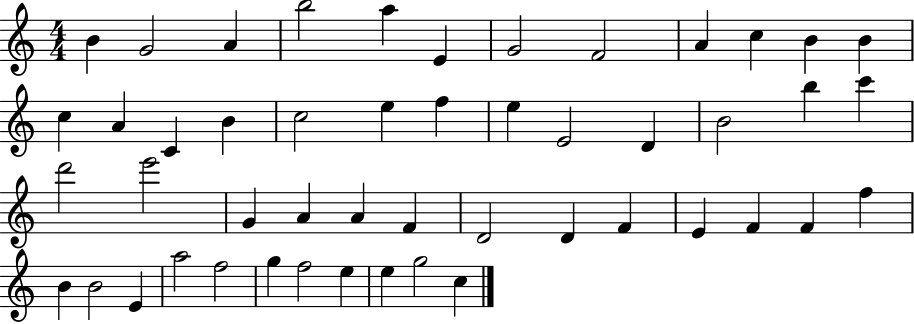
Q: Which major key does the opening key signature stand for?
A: C major